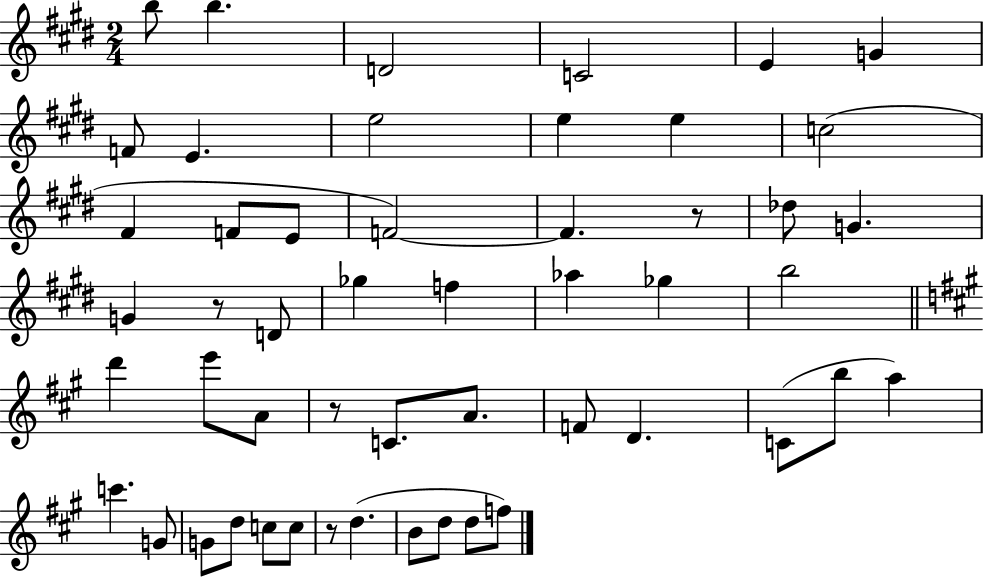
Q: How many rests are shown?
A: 4